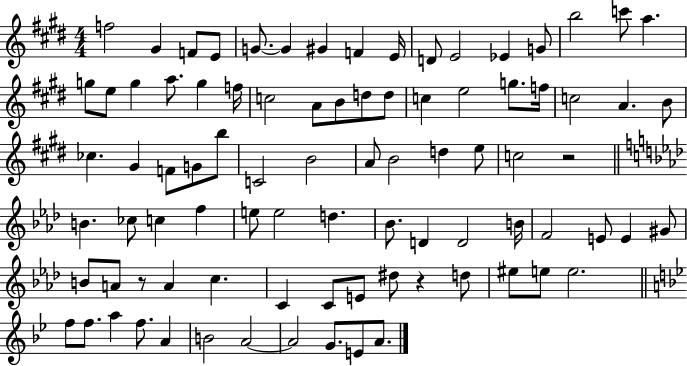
X:1
T:
M:4/4
L:1/8
K:E
=f4 G2 =F E | =G3/2- =G2 ^G2 =F2 E/2 | =D E4 _E2 =G | b4 =c' a3 |
=g e =g2 a3/2 =g2 =f/2 | =c4 A B =d =d | =c2 e4 =g3/2 =f/2 | =c4 A3 B |
_c3 G2 =F =G b | =C4 B4 | A B4 =d2 e | =c4 z4 ||
K:Fm
=B3 _c =c2 f2 | =e =e4 =d3 | B3/2 =D2 =D4 =B/2 | F4 =E =E2 ^G |
=B =A z =A2 c3 | C2 C =E ^d z2 =d | ^e =e =e6 ||
K:Bb
f f3/2 a2 f3/2 A2 | =B4 A4- | A4 G3/2 =E A3/2 |]